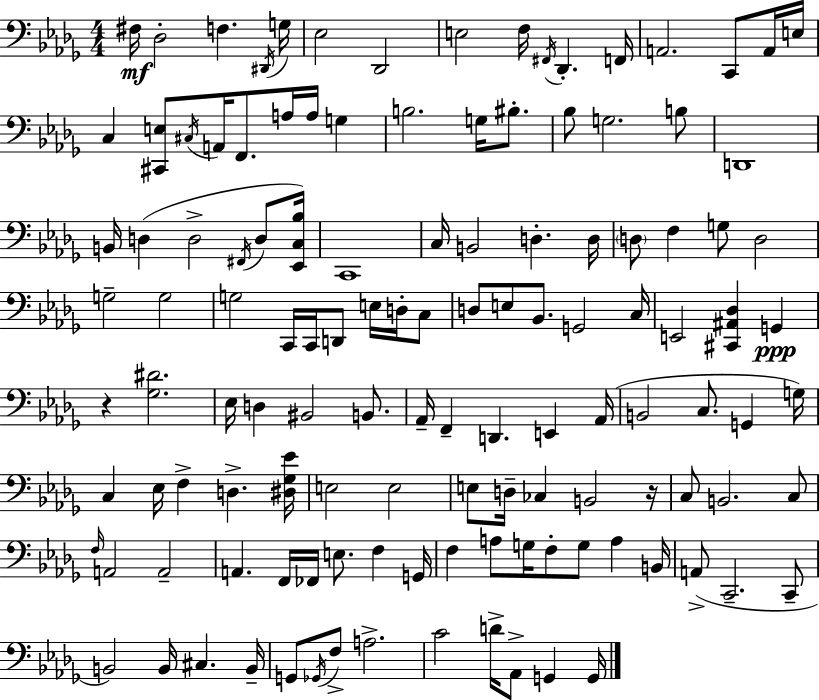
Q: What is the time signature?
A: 4/4